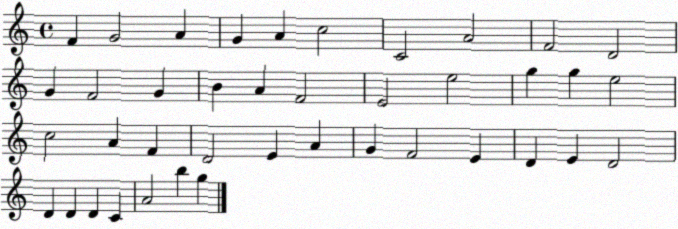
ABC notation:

X:1
T:
M:C
L:1/8
K:C
F2 G4 A2 | G2 A2 c4 | C4 A4 | F4 D4 |
G2 F4 G2 | B2 A2 F4 | E4 e4 | g2 g2 e4 |
c4 A2 F2 | D4 E2 A2 | G2 F4 E2 | D2 E2 D4 |
D2 D2 D2 C2 | A4 b2 g2 |]